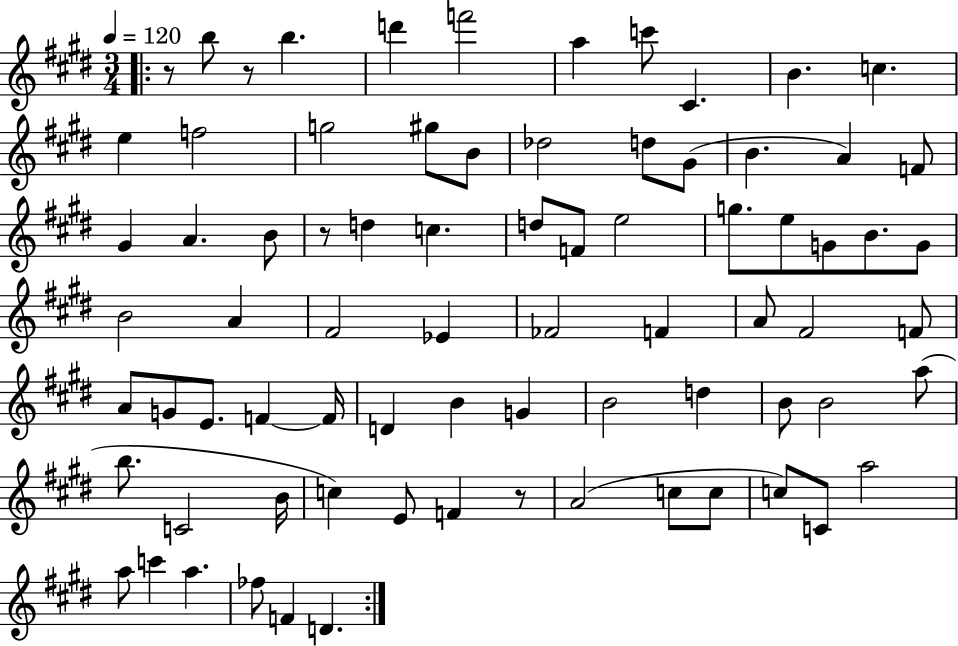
R/e B5/e R/e B5/q. D6/q F6/h A5/q C6/e C#4/q. B4/q. C5/q. E5/q F5/h G5/h G#5/e B4/e Db5/h D5/e G#4/e B4/q. A4/q F4/e G#4/q A4/q. B4/e R/e D5/q C5/q. D5/e F4/e E5/h G5/e. E5/e G4/e B4/e. G4/e B4/h A4/q F#4/h Eb4/q Fb4/h F4/q A4/e F#4/h F4/e A4/e G4/e E4/e. F4/q F4/s D4/q B4/q G4/q B4/h D5/q B4/e B4/h A5/e B5/e. C4/h B4/s C5/q E4/e F4/q R/e A4/h C5/e C5/e C5/e C4/e A5/h A5/e C6/q A5/q. Fb5/e F4/q D4/q.